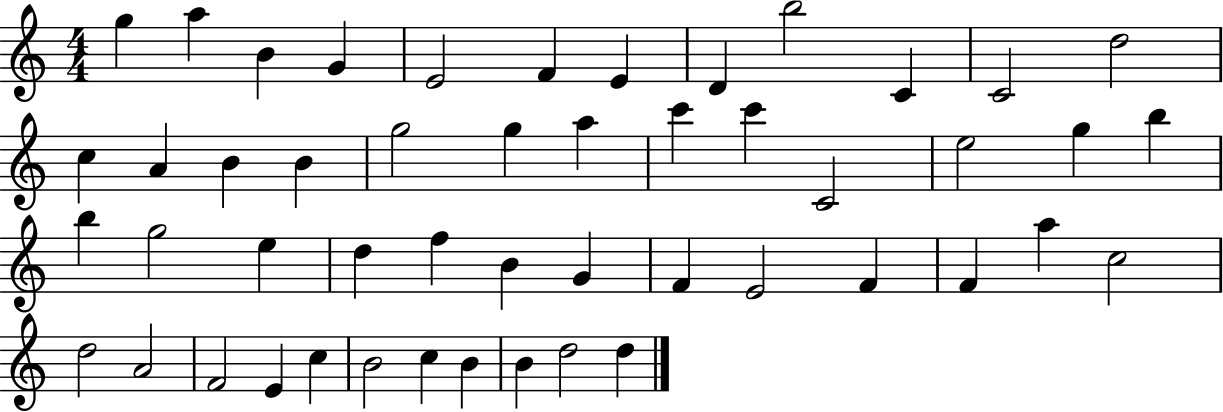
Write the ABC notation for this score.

X:1
T:
M:4/4
L:1/8
K:C
g2 a2 B2 G2 | E4 F2 E2 | D2 b4 C2 | C4 d4 |
c2 A2 B2 B2 | g4 g2 a2 | c'2 c'2 C4 | e4 g2 b2 |
b2 g4 e2 | d2 f2 B2 G2 | F2 E4 F2 | F2 a2 c4 |
d4 A4 | F4 E2 c2 | B4 c2 B2 | B2 d4 d2 |]